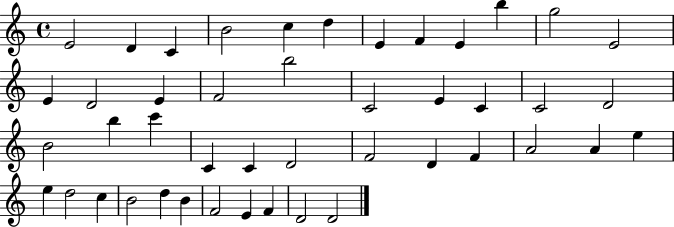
E4/h D4/q C4/q B4/h C5/q D5/q E4/q F4/q E4/q B5/q G5/h E4/h E4/q D4/h E4/q F4/h B5/h C4/h E4/q C4/q C4/h D4/h B4/h B5/q C6/q C4/q C4/q D4/h F4/h D4/q F4/q A4/h A4/q E5/q E5/q D5/h C5/q B4/h D5/q B4/q F4/h E4/q F4/q D4/h D4/h